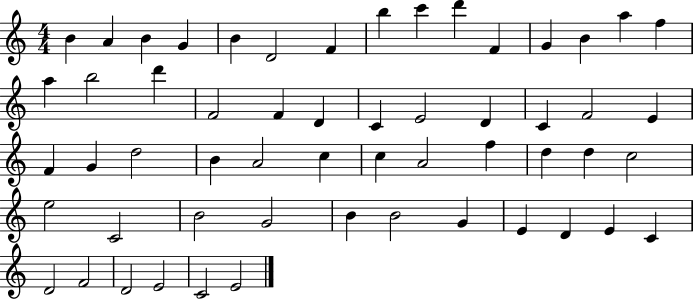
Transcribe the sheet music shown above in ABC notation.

X:1
T:
M:4/4
L:1/8
K:C
B2 A2 B2 G2 | B2 D4 F2 | b2 c'2 d'2 F2 | G2 B2 a2 f2 |
a2 b4 d'2 | F4 F2 D2 | C2 E4 D2 | C2 F4 E2 |
F2 G2 d4 | B2 A4 c2 | c2 A4 f2 | d2 d2 c4 |
e4 C4 | B4 G4 | B2 B4 G2 | E2 D2 E2 C2 |
D4 F4 | D4 E4 | C4 E4 |]